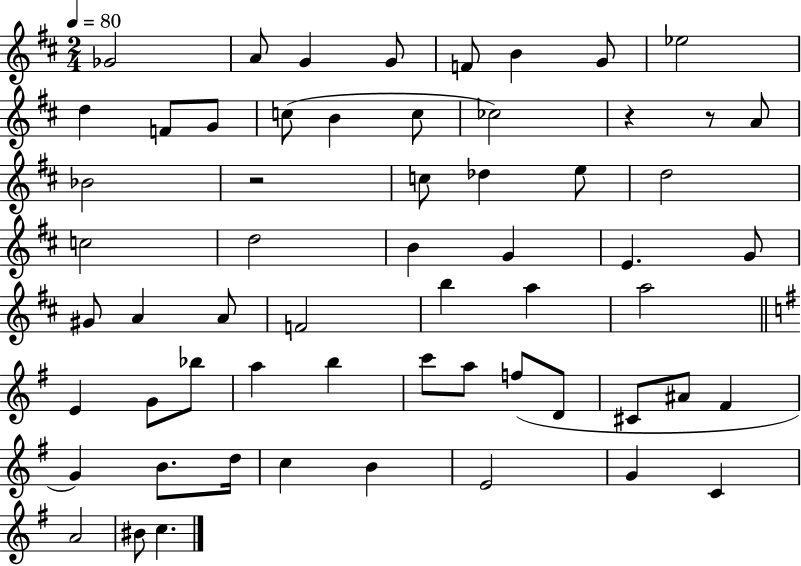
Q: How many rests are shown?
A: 3